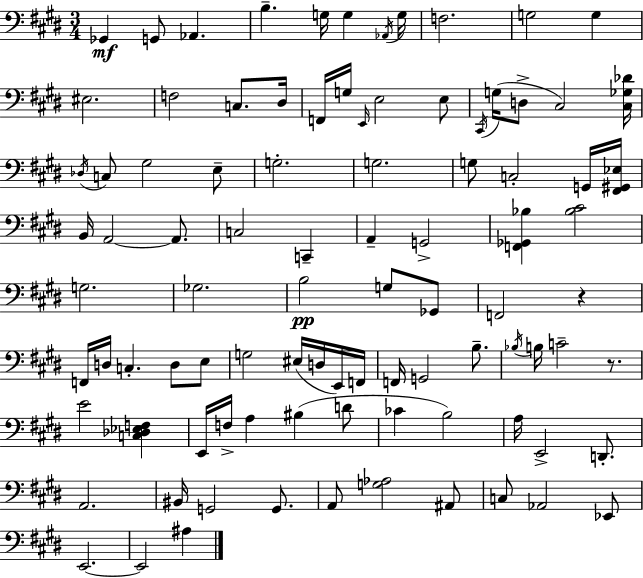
{
  \clef bass
  \numericTimeSignature
  \time 3/4
  \key e \major
  ges,4\mf g,8 aes,4. | b4.-- g16 g4 \acciaccatura { aes,16 } g16 | f2. | g2 g4 | \break eis2. | f2 c8. dis16 | f,16 g16 \grace { e,16 } e2 e8 | \acciaccatura { cis,16 }( g16 d8-> cis2) <cis ges des'>16 | \break \acciaccatura { des16 } c8 gis2 e8-- | g2.-. | g2. | g8 c2-. g,16 <fis, gis, ees>16 | \break b,16 a,2~ a,8. | c2 c,4-- | a,4-- g,2-> | <f, ges, bes>4 <bes cis'>2 | \break g2. | ges2. | b2\pp g8 ges,8 | f,2 r4 | \break f,16 d16 c4.-. d8 e8 | g2 eis16( d16 e,16) f,16 | f,16 g,2 b8.-- | \acciaccatura { bes16 } b16 c'2-- r8. | \break e'2 <c des ees f>4 | e,16 f16-> a4 bis4( d'8 | ces'4 b2) | a16 e,2-> d,8.-. | \break a,2. | bis,16 g,2 g,8. | a,8 <g aes>2 ais,8 | c8 aes,2 ees,8 | \break e,2.~ | e,2 ais4 | \bar "|."
}